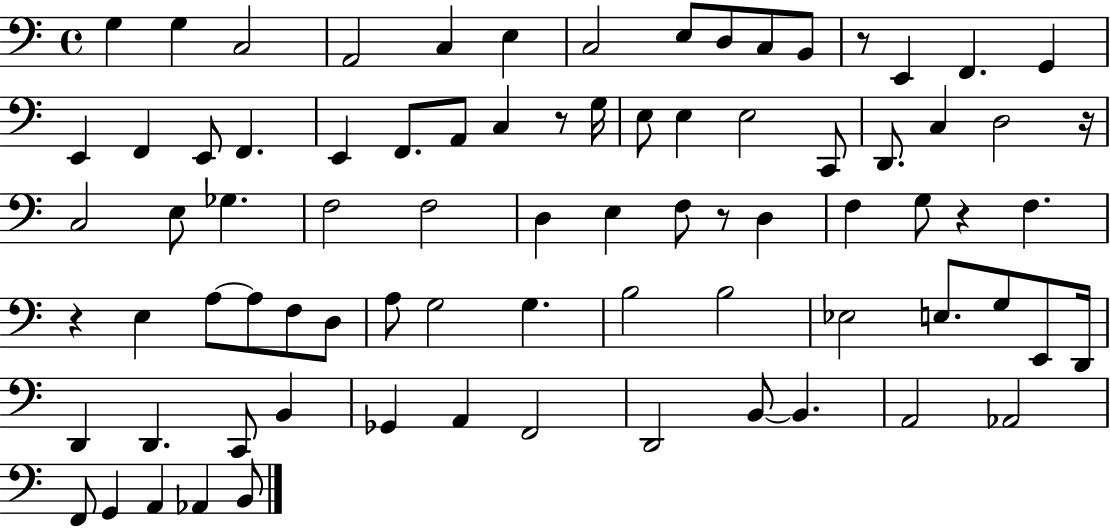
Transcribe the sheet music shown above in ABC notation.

X:1
T:
M:C
L:1/8
K:C clef=bass
G,2 G,2 C,4 | A,,4 C,2 E,2 | C,4 E, D, C, B,, | z E,,2 F,,3 G,,2 |
E,,2 F,,2 E,, F,,3 | E,,2 F,,3/2 A,, C,2 z G,/2 | E, E,2 E,4 C,, | D,,3/2 C,2 D,4 z/2 |
C,4 E, _G,3 | F,4 F,4 | D,2 E,2 F, z D,2 | F,2 G, z2 F,3 |
z2 E,2 A,- A, F, D, | A, G,4 G,3 | B,4 B,4 | _E,4 =E,3/2 G, =E,, D,,/2 |
D,,2 D,,3 C,, B,,2 | _G,,2 A,,2 F,,4 | D,,4 B,,- B,,3 | A,,4 _A,,4 |
F,, G,,2 A,,2 _A,,2 B,, |]